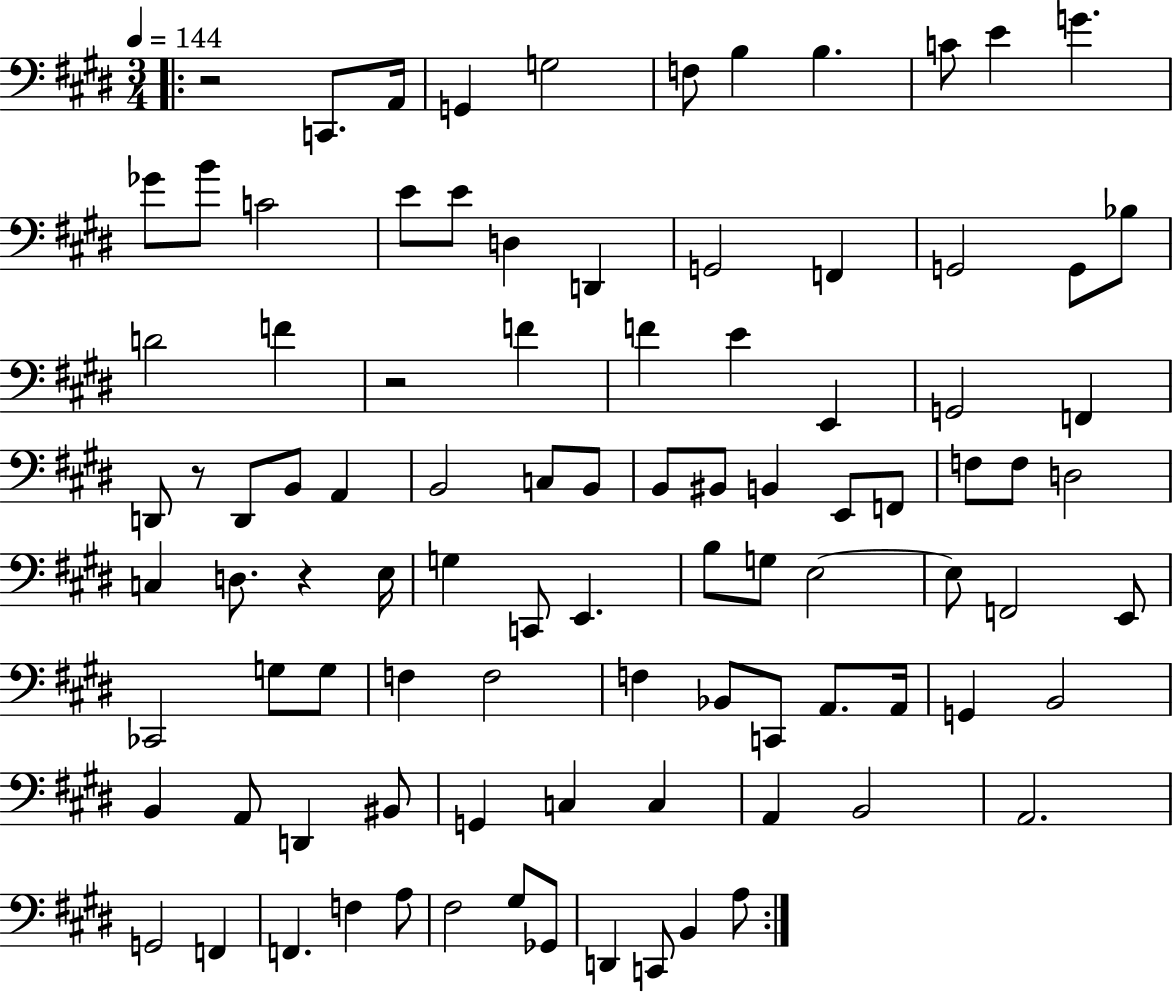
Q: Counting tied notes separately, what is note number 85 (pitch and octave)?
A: F#3